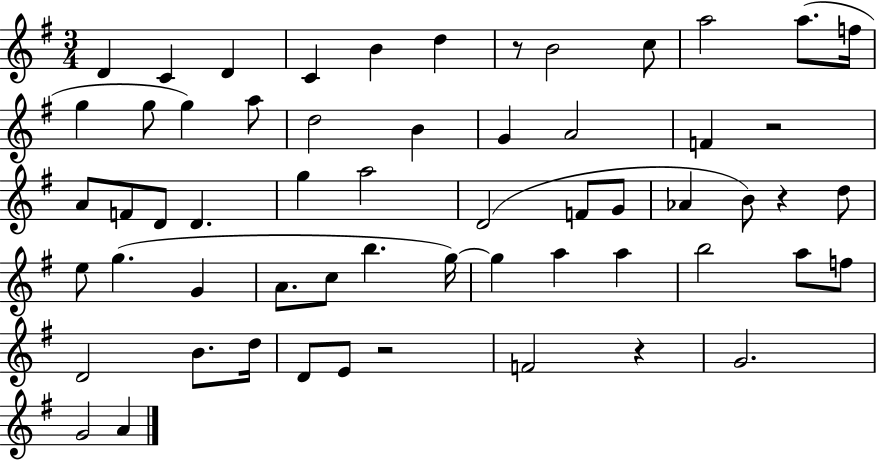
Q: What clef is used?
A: treble